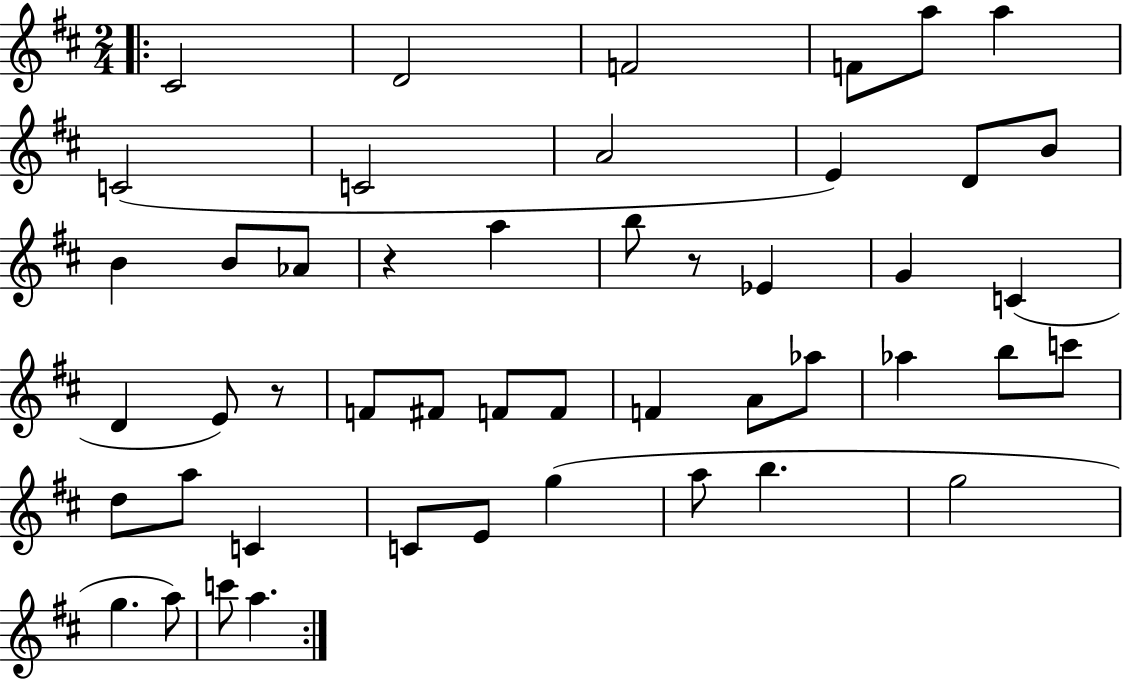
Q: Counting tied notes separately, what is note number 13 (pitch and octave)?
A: B4